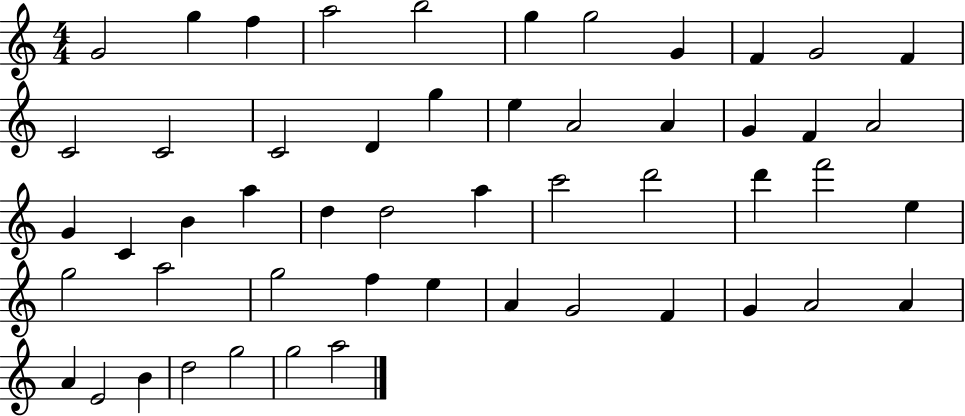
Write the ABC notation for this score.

X:1
T:
M:4/4
L:1/8
K:C
G4 g2 f2 | a4 b4 | g2 g4 G2 | F2 G4 F2 |
C4 C4 | C4 D2 g2 | e2 A4 A2 | G2 F2 A4 |
G2 C2 B2 a2 | d2 d4 a2 | c'4 d'4 | d'2 f'4 e2 |
g4 a4 | g4 f2 e2 | A2 G4 F2 | G2 A4 A2 |
A2 E4 B2 | d4 g4 | g4 a4 |]